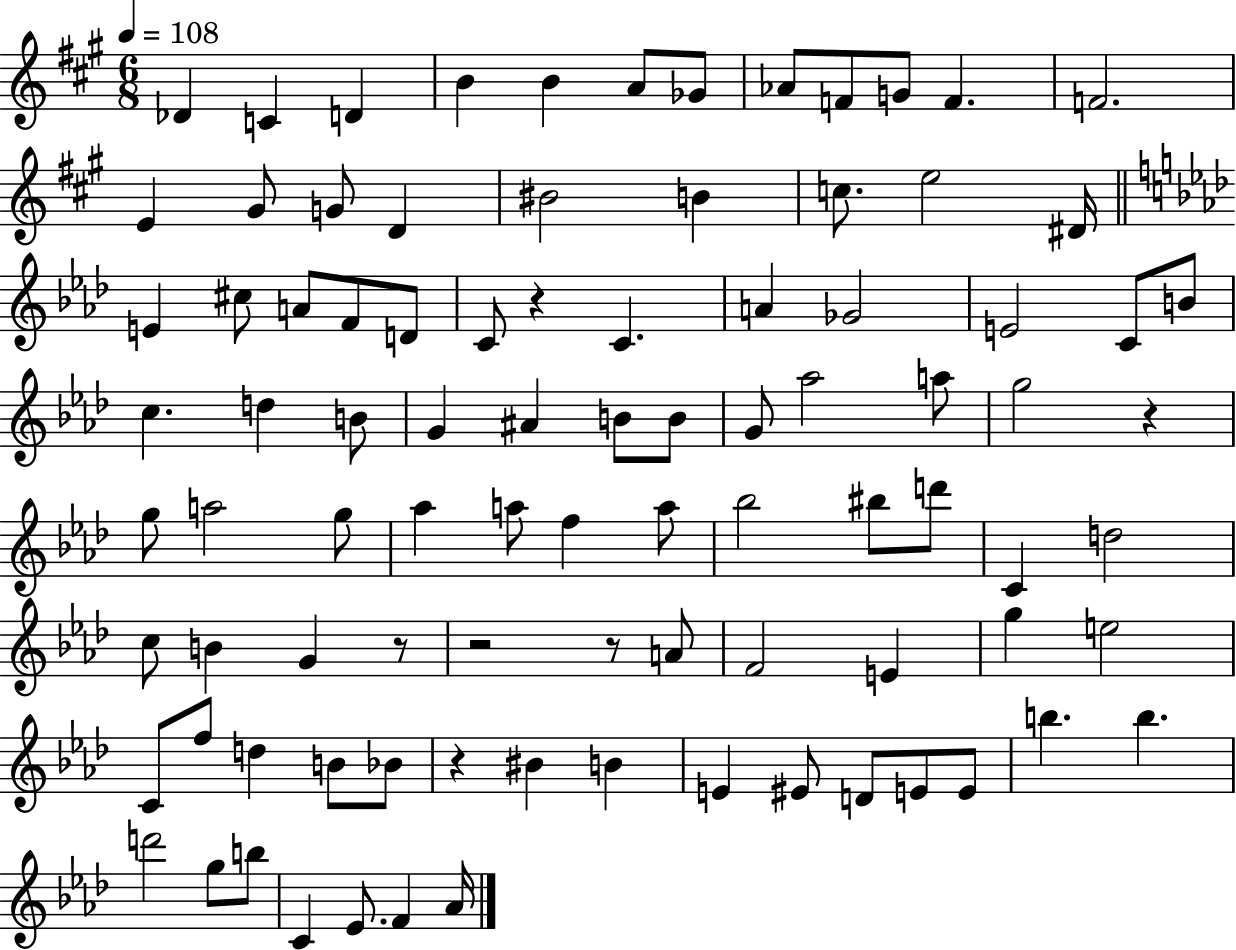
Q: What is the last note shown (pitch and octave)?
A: Ab4